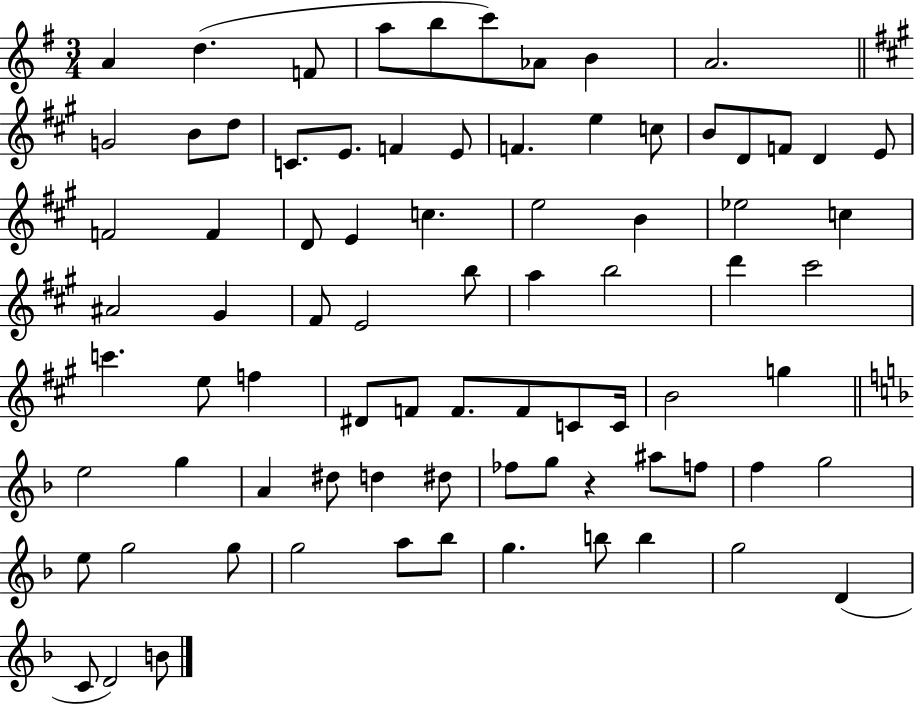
A4/q D5/q. F4/e A5/e B5/e C6/e Ab4/e B4/q A4/h. G4/h B4/e D5/e C4/e. E4/e. F4/q E4/e F4/q. E5/q C5/e B4/e D4/e F4/e D4/q E4/e F4/h F4/q D4/e E4/q C5/q. E5/h B4/q Eb5/h C5/q A#4/h G#4/q F#4/e E4/h B5/e A5/q B5/h D6/q C#6/h C6/q. E5/e F5/q D#4/e F4/e F4/e. F4/e C4/e C4/s B4/h G5/q E5/h G5/q A4/q D#5/e D5/q D#5/e Fb5/e G5/e R/q A#5/e F5/e F5/q G5/h E5/e G5/h G5/e G5/h A5/e Bb5/e G5/q. B5/e B5/q G5/h D4/q C4/e D4/h B4/e